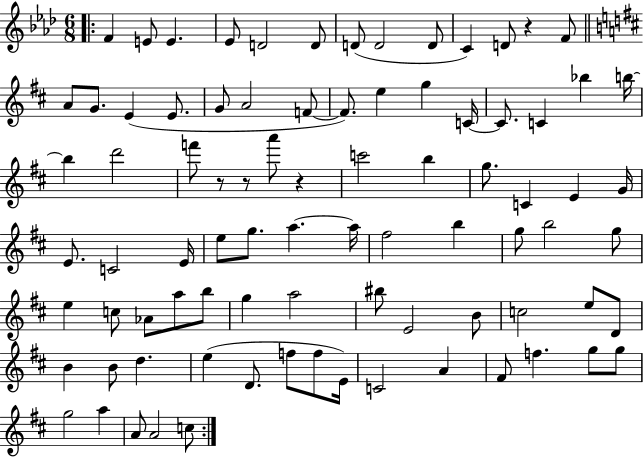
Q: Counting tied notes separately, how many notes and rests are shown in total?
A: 85